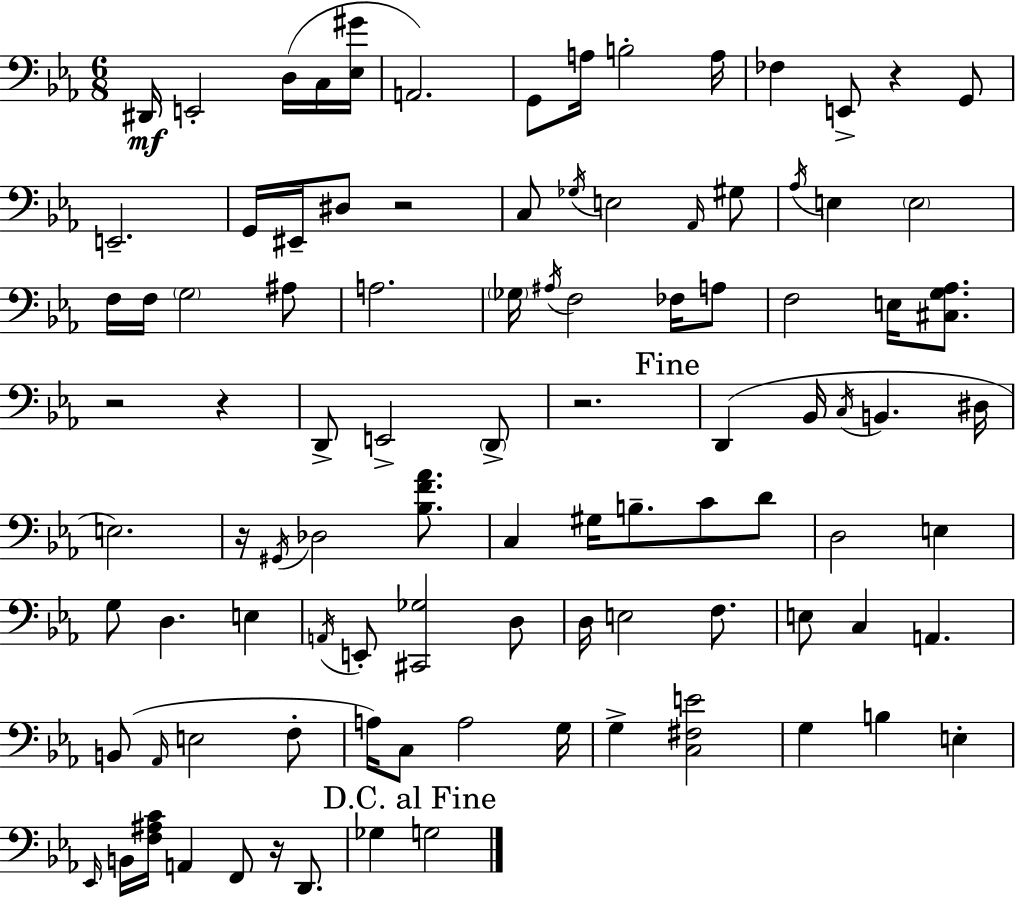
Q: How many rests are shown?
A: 7